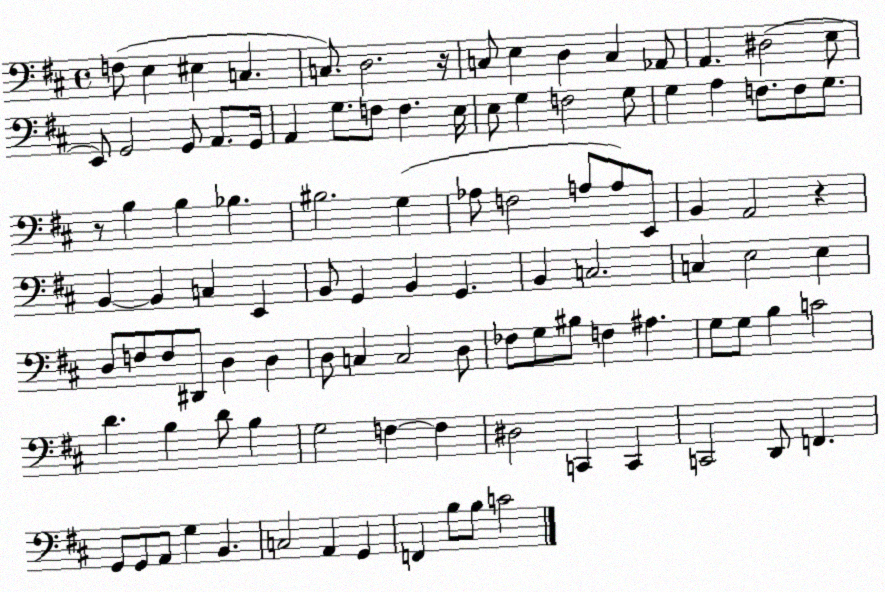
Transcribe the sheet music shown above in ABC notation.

X:1
T:
M:C
L:1/8
K:D clef=bass
(=F, E,2 ^E,2 =C,3 | =C,3/2) D,6 z/2 | =C, E,2 D,2 =C,2 _A,, | A,,3 (^D,4 E, |
E,,) G,,4 G,, A,,3/2 G,,/2 | A,,2 G,3/2 =F, =F,3 E,/2 | E, G,2 =F,4 G, | G,2 A,2 =F,3/2 =F, G,3/2 |
z B,2 B,2 _B,3 | ^B,6 (G,2 | _A, =F,4 =A, =A,) E,, | B,,2 A,,4 z2 |
B,,2- B,,2 =C,2 E,,2 | B,, G,,2 B,,2 G,,3 | B,,2 =C,6 | =C,2 E,4 E,2 |
D, =F, =F, ^D,, =D,2 =D,2 | D, =C,2 =C,4 D, | _F, G, ^B, =F,2 ^A,3 | G, G, B,2 =C4 |
D3 B,2 D B,2 | G,4 =F,2- =F,2 | ^D,4 =C,,2 =C,,2 | =C,,4 D,, =F,,3 |
G,, G,, A,, G,2 B,,3 | =C,4 A,,2 G,,2 | =F,,2 B, B, =C4 |]